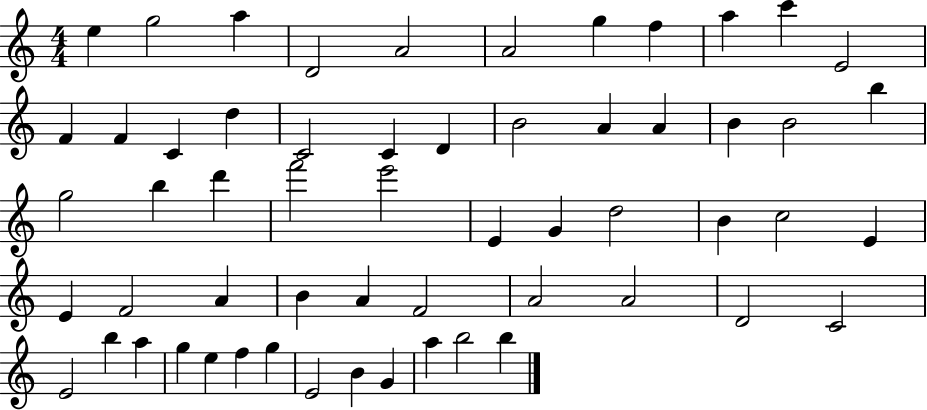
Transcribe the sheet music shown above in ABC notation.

X:1
T:
M:4/4
L:1/8
K:C
e2 g4 a2 | D4 A4 | A4 g2 f2 | a2 c'2 E4 |
F2 F2 C2 d2 | C4 C2 D2 | B4 A2 A2 | B2 B4 b2 |
g4 b2 d'2 | f'4 e'4 | E2 G2 d4 | B2 c4 E2 |
E2 F4 A2 | B2 A2 F4 | A4 A4 | D4 C4 |
E4 b2 a2 | g2 e2 f2 g2 | E4 B2 G2 | a2 b4 b2 |]